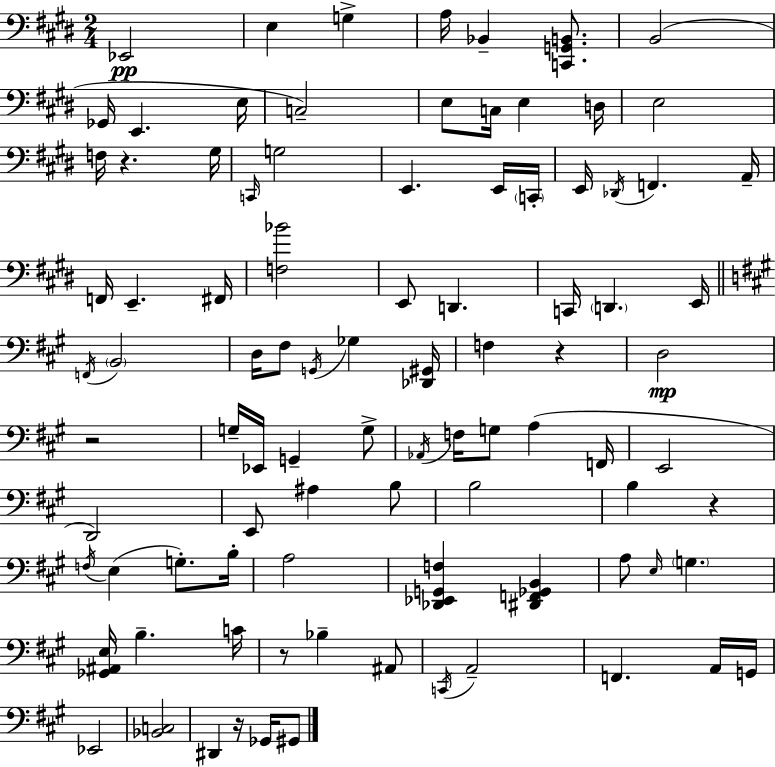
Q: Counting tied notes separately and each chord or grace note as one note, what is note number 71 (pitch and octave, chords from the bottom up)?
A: G3